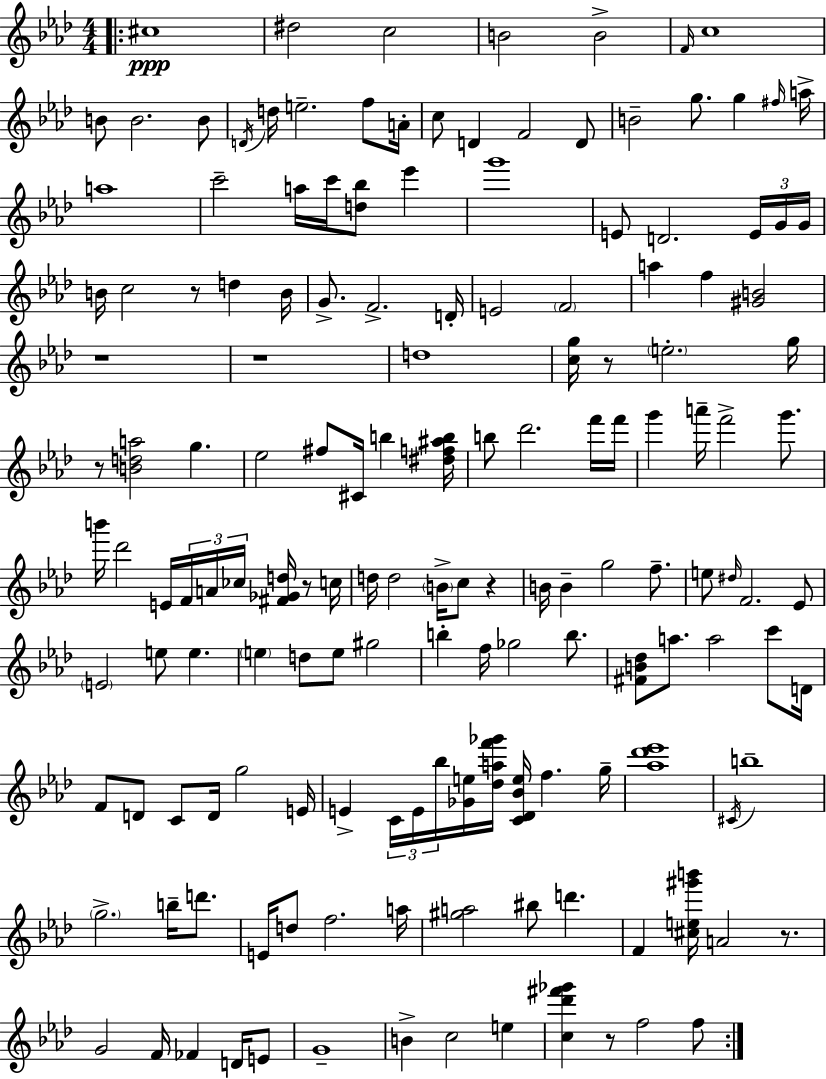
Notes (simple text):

C#5/w D#5/h C5/h B4/h B4/h {F4/s} C5/w B4/e B4/h. B4/e {D4/s} D5/s E5/h. F5/e A4/s C5/e D4/q F4/h D4/e B4/h G5/e. G5/q {F#5/s} A5/s A5/w C6/h A5/s C6/s [D5,Bb5]/e Eb6/q G6/w E4/e D4/h. 3(E4/s G4/s G4/s) B4/s C5/h R/e D5/q B4/s G4/e. F4/h. D4/s E4/h F4/h A5/q F5/q [G#4,B4]/h R/w R/w D5/w [C5,G5]/s R/e E5/h. G5/s R/e [B4,D5,A5]/h G5/q. Eb5/h F#5/e C#4/s B5/q [D#5,F5,A#5,B5]/s B5/e Db6/h. F6/s F6/s G6/q A6/s F6/h G6/e. B6/s Db6/h E4/s 3(F4/s A4/s Cb5/s) [F#4,Gb4,D5]/s R/e C5/s D5/s D5/h B4/s C5/e R/q B4/s B4/q G5/h F5/e. E5/e {D#5/s} F4/h. Eb4/e E4/h E5/e E5/q. E5/q D5/e E5/e G#5/h B5/q F5/s Gb5/h B5/e. [F#4,B4,Db5]/e A5/e. A5/h C6/e D4/s F4/e D4/e C4/e D4/s G5/h E4/s E4/q 3(C4/s E4/s Bb5/s) [Gb4,E5]/s [Db5,A5,F6,Gb6]/s [C4,Db4,Bb4,E5]/s F5/q. G5/s [Ab5,Db6,Eb6]/w {C#4/s} B5/w G5/h. B5/s D6/e. E4/s D5/e F5/h. A5/s [G#5,A5]/h B#5/e D6/q. F4/q [C#5,E5,G#6,B6]/s A4/h R/e. G4/h F4/s Fb4/q D4/s E4/e G4/w B4/q C5/h E5/q [C5,Db6,F#6,Gb6]/q R/e F5/h F5/e